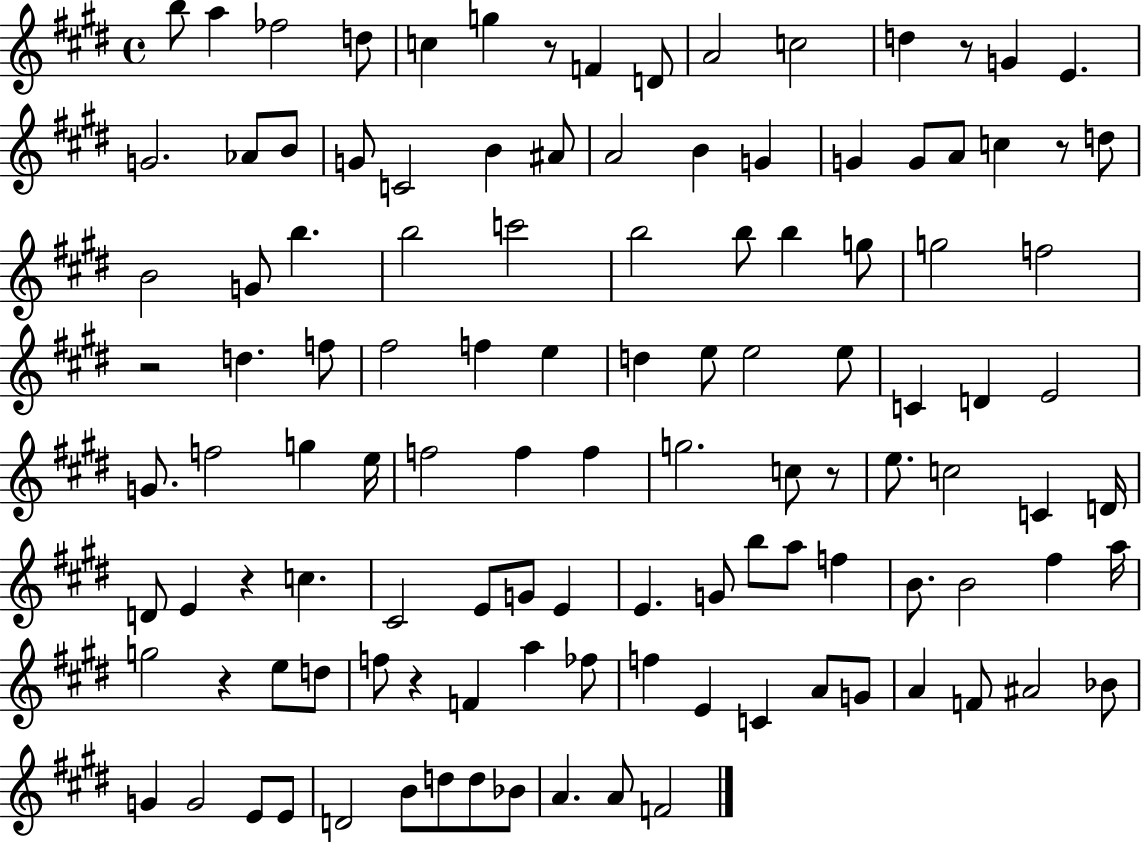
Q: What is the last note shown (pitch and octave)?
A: F4